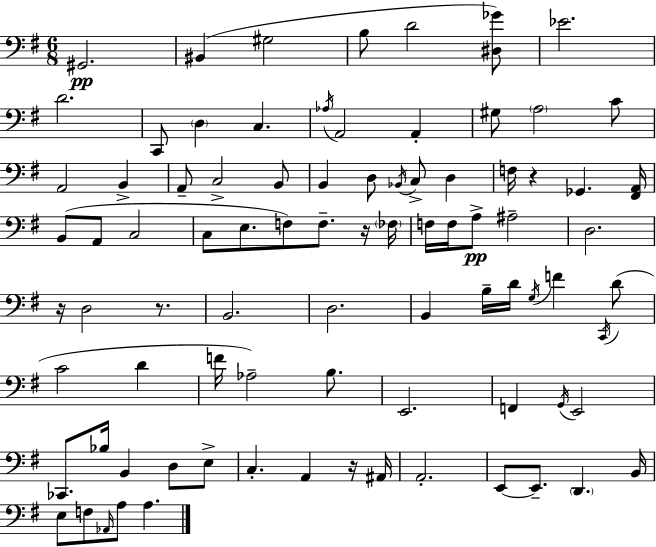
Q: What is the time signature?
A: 6/8